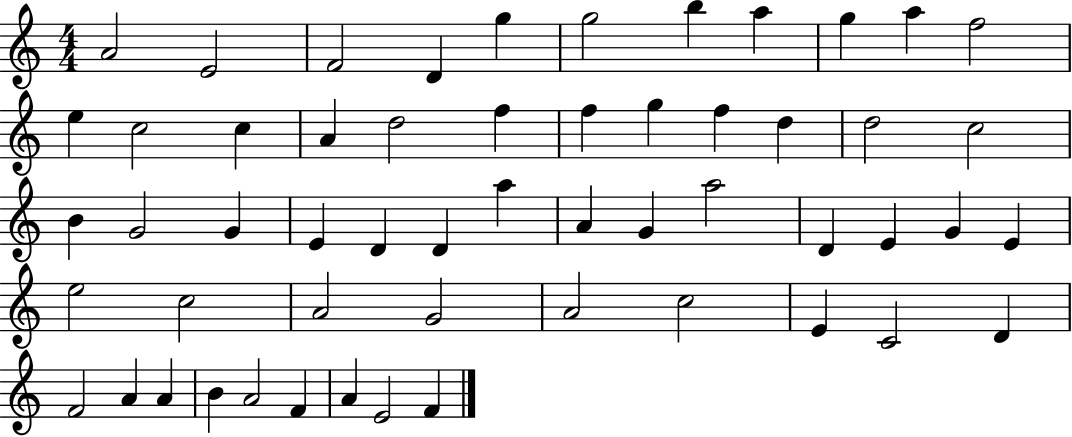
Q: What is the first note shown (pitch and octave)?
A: A4